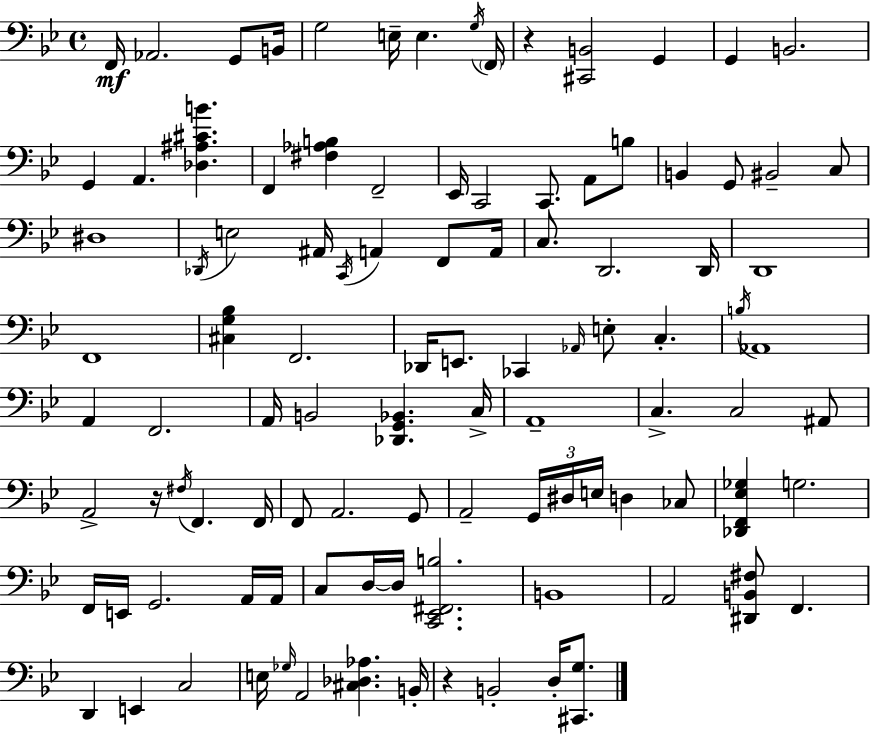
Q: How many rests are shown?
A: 3